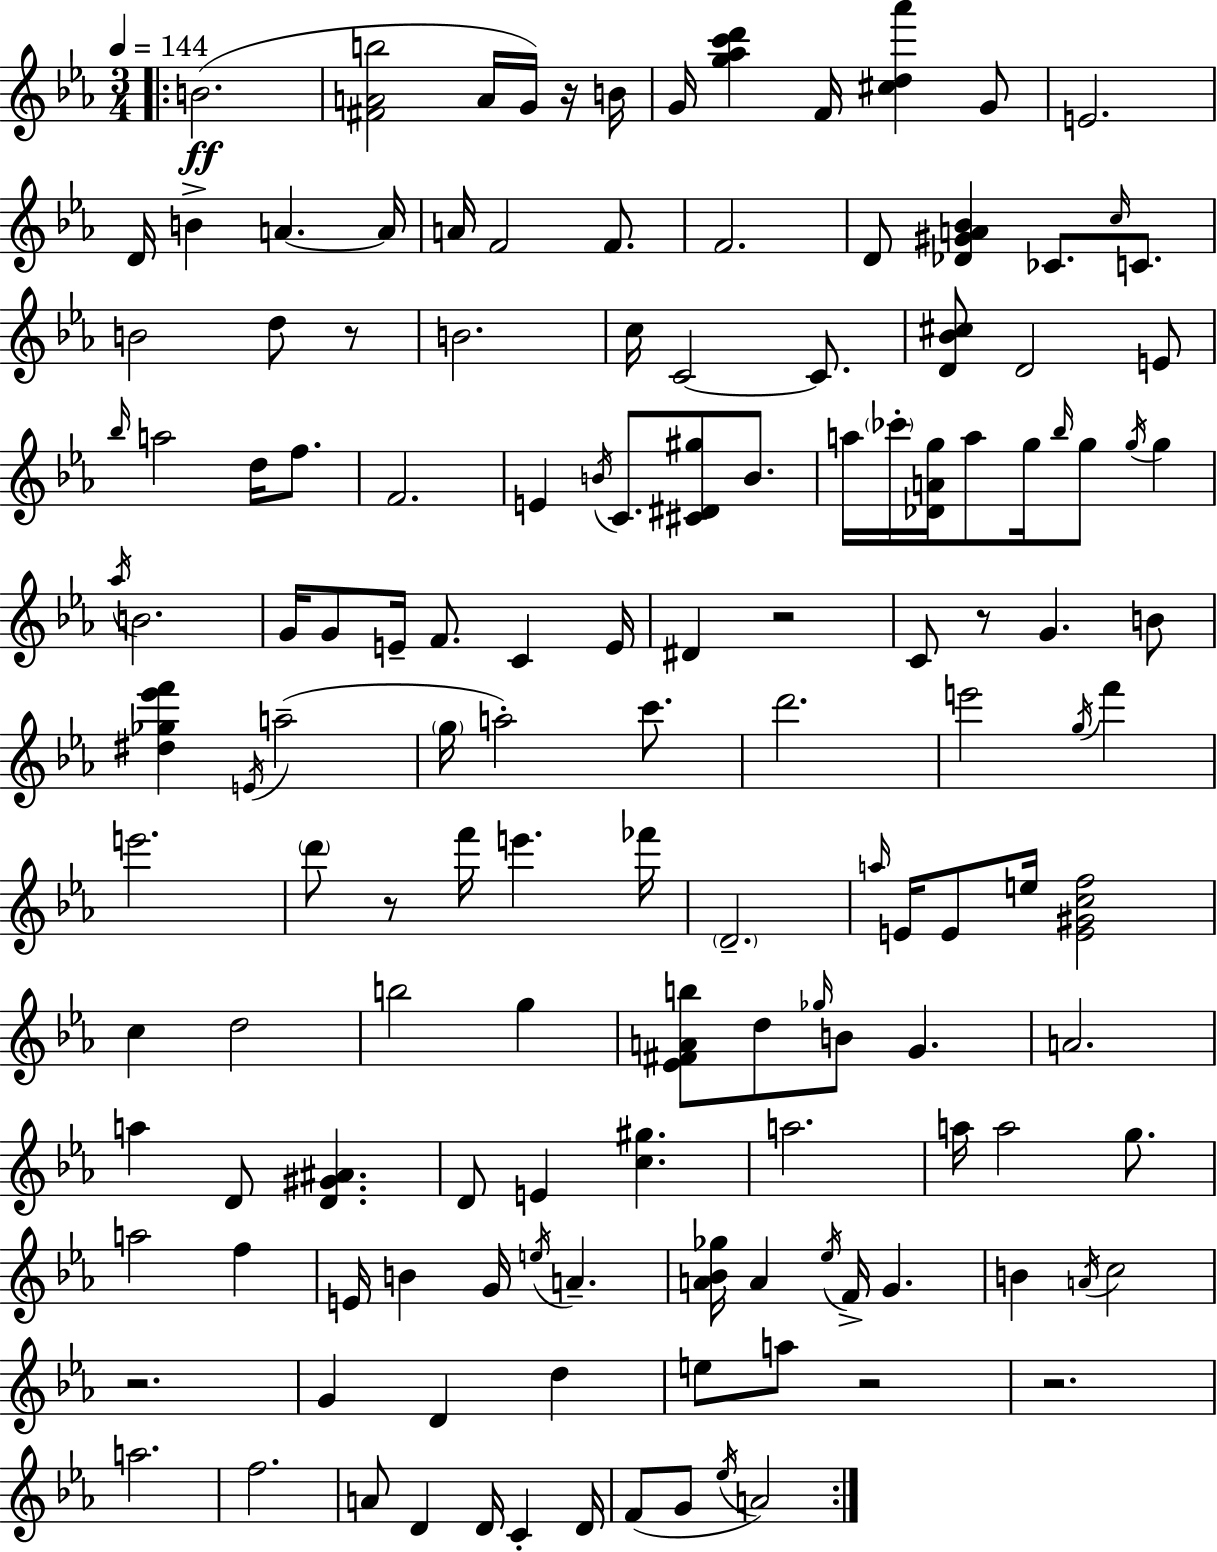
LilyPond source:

{
  \clef treble
  \numericTimeSignature
  \time 3/4
  \key ees \major
  \tempo 4 = 144
  \repeat volta 2 { \bar ".|:" b'2.(\ff | <fis' a' b''>2 a'16 g'16) r16 b'16 | g'16 <g'' aes'' c''' d'''>4 f'16 <cis'' d'' aes'''>4 g'8 | e'2. | \break d'16 b'4-> a'4.~ a'16 | a'16 f'2 f'8. | f'2. | d'8 <des' gis' a' bes'>4 ces'8. \grace { c''16 } c'8. | \break b'2 d''8 r8 | b'2. | c''16 c'2~ c'8. | <d' bes' cis''>8 d'2 e'8 | \break \grace { bes''16 } a''2 d''16 f''8. | f'2. | e'4 \acciaccatura { b'16 } c'8. <cis' dis' gis''>8 b'8. | a''16 \parenthesize ces'''16-. <des' a' g''>16 a''8 g''16 \grace { bes''16 } g''8 \acciaccatura { g''16 } g''4 | \break \acciaccatura { aes''16 } b'2. | g'16 g'8 e'16-- f'8. c'4 e'16 | dis'4 r2 | c'8 r8 g'4. b'8 | \break <dis'' ges'' ees''' f'''>4 \acciaccatura { e'16 } a''2--( | \parenthesize g''16 a''2-.) c'''8. | d'''2. | e'''2 \acciaccatura { g''16 } f'''4 | \break e'''2. | \parenthesize d'''8 r8 f'''16 e'''4. fes'''16 | \parenthesize d'2.-- | \grace { a''16 } e'16 e'8 e''16 <e' gis' c'' f''>2 | \break c''4 d''2 | b''2 g''4 | <ees' fis' a' b''>8 d''8 \grace { ges''16 } b'8 g'4. | a'2. | \break a''4 d'8 <d' gis' ais'>4. | d'8 e'4 <c'' gis''>4. | a''2. | a''16 a''2 g''8. | \break a''2 f''4 | e'16 b'4 g'16 \acciaccatura { e''16 } a'4.-- | <a' bes' ges''>16 a'4 \acciaccatura { ees''16 } f'16-> g'4. | b'4 \acciaccatura { a'16 } c''2 | \break r2. | g'4 d'4 d''4 | e''8 a''8 r2 | r2. | \break a''2. | f''2. | a'8 d'4 d'16 c'4-. d'16 | f'8( g'8 \acciaccatura { ees''16 } a'2) | \break }
}